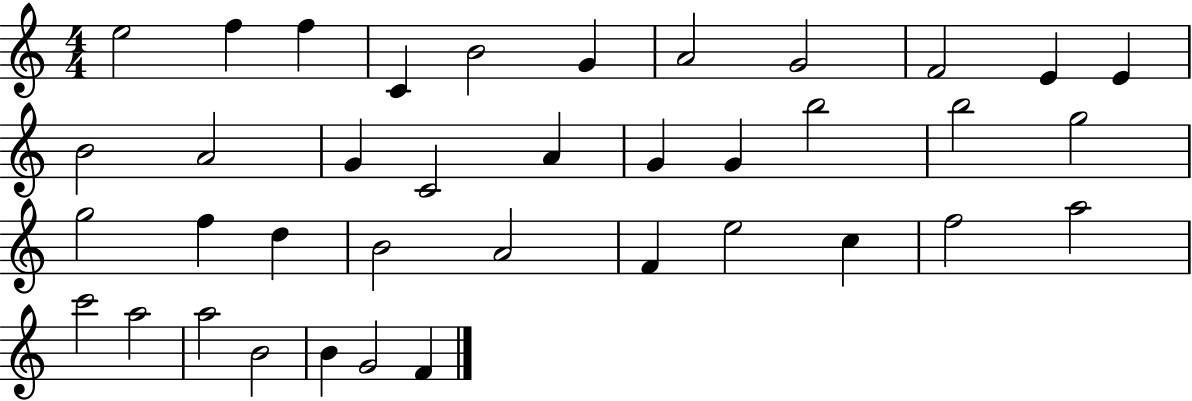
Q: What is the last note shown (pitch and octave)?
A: F4